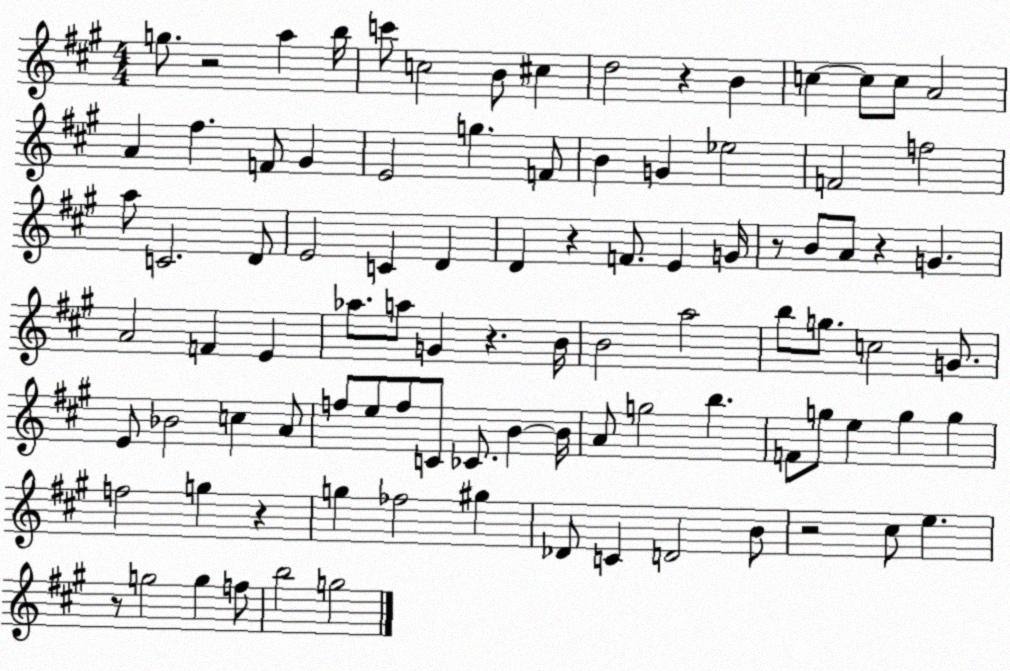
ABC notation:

X:1
T:
M:4/4
L:1/8
K:A
=g3/2 z4 a2 b/2 | =c' =c4 B ^c2 | d4 z2 B2 | =c2- =c =c A4 |
A2 f3 =F G2 | E4 =g3 =F | B2 =G2 _e4 | =F4 =f4 |
a =C6 D | E4 =C2 D2 | D2 z2 =F3/2 E2 =G/2 | z B A z2 =G3 |
A4 =F2 E2 | _a3/2 =a =G2 z3 B/2 | B4 a4 | b =g3/2 =c4 =G3/2 |
E _B4 =c2 A | =f e =f =C _C3/2 B2- B/2 | A =g4 b3 | =F =g e2 =g2 =g2 |
=f4 =g2 z2 | =g2 _f4 ^g2 | _D =C2 =D4 B | z4 c e3 |
z =g4 =g2 =f | b4 =g4 |]